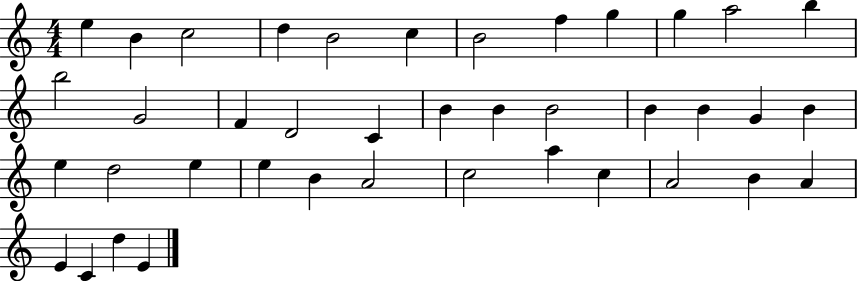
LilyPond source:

{
  \clef treble
  \numericTimeSignature
  \time 4/4
  \key c \major
  e''4 b'4 c''2 | d''4 b'2 c''4 | b'2 f''4 g''4 | g''4 a''2 b''4 | \break b''2 g'2 | f'4 d'2 c'4 | b'4 b'4 b'2 | b'4 b'4 g'4 b'4 | \break e''4 d''2 e''4 | e''4 b'4 a'2 | c''2 a''4 c''4 | a'2 b'4 a'4 | \break e'4 c'4 d''4 e'4 | \bar "|."
}